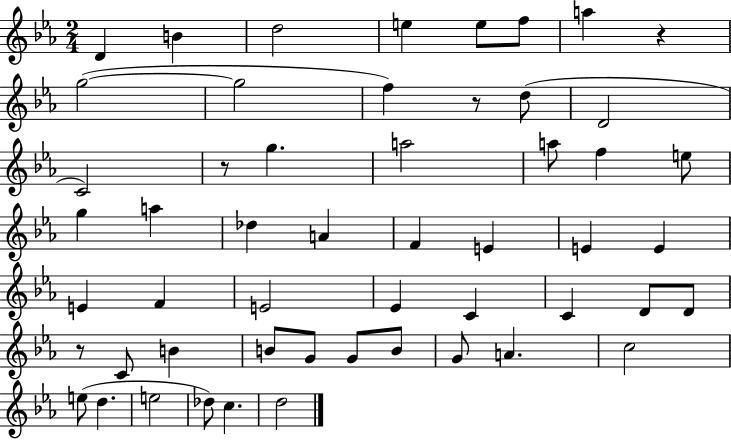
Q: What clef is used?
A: treble